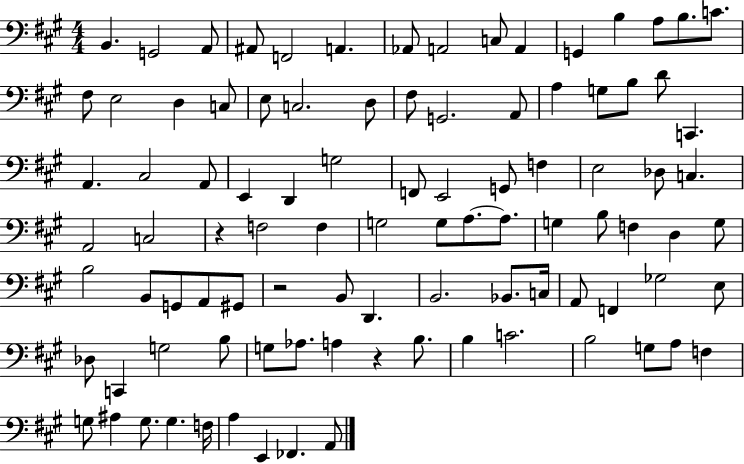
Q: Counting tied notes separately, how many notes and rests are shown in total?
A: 96